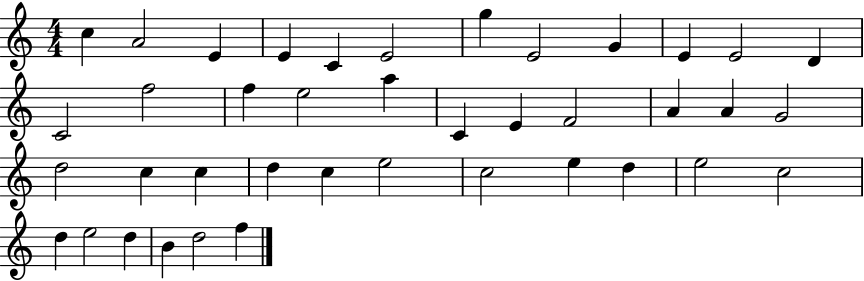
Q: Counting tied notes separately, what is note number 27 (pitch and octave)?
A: D5